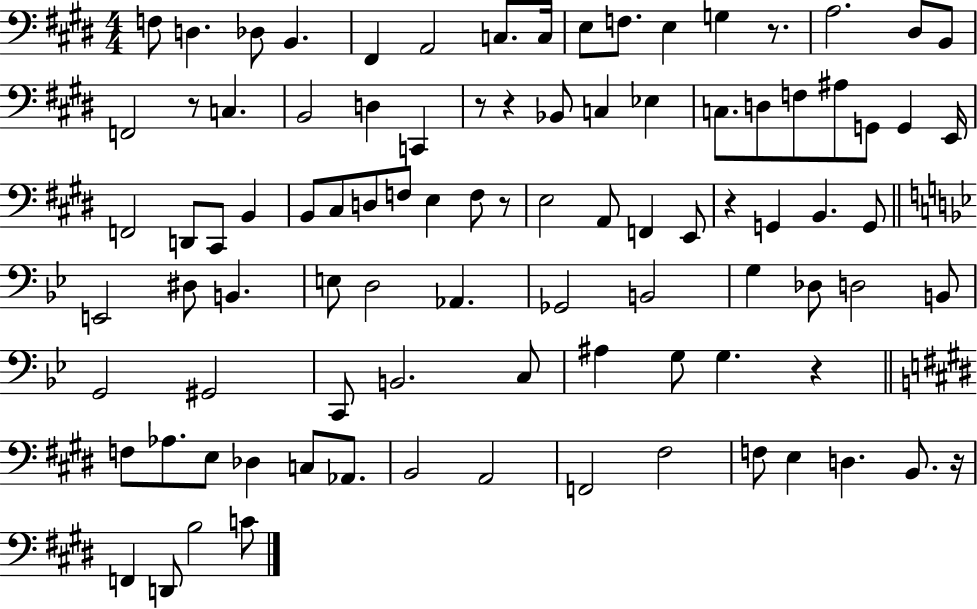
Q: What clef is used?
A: bass